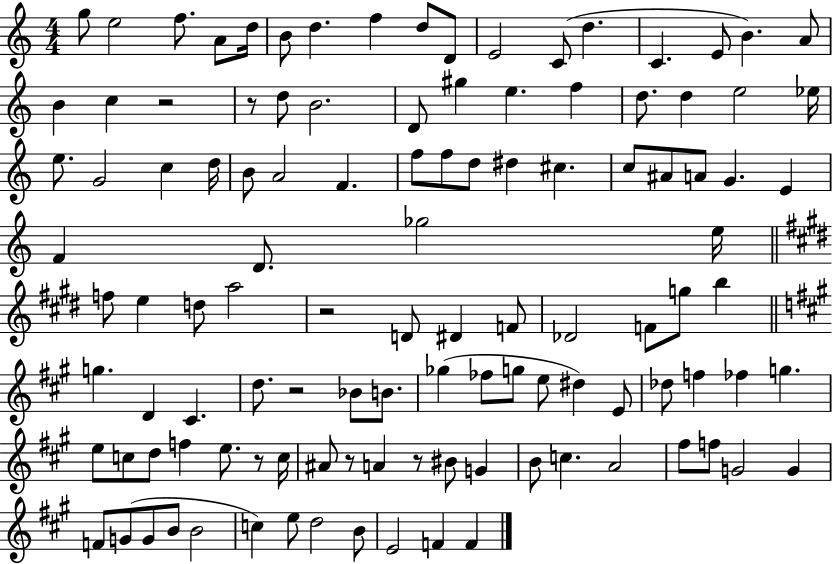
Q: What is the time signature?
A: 4/4